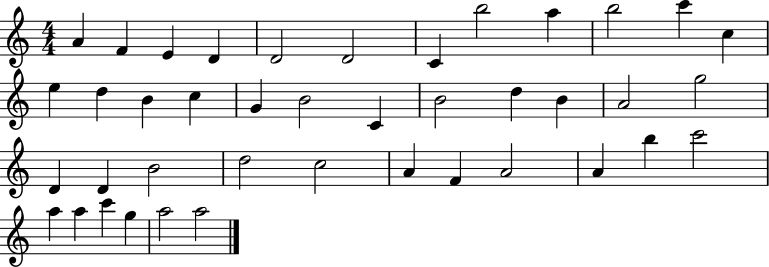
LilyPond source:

{
  \clef treble
  \numericTimeSignature
  \time 4/4
  \key c \major
  a'4 f'4 e'4 d'4 | d'2 d'2 | c'4 b''2 a''4 | b''2 c'''4 c''4 | \break e''4 d''4 b'4 c''4 | g'4 b'2 c'4 | b'2 d''4 b'4 | a'2 g''2 | \break d'4 d'4 b'2 | d''2 c''2 | a'4 f'4 a'2 | a'4 b''4 c'''2 | \break a''4 a''4 c'''4 g''4 | a''2 a''2 | \bar "|."
}